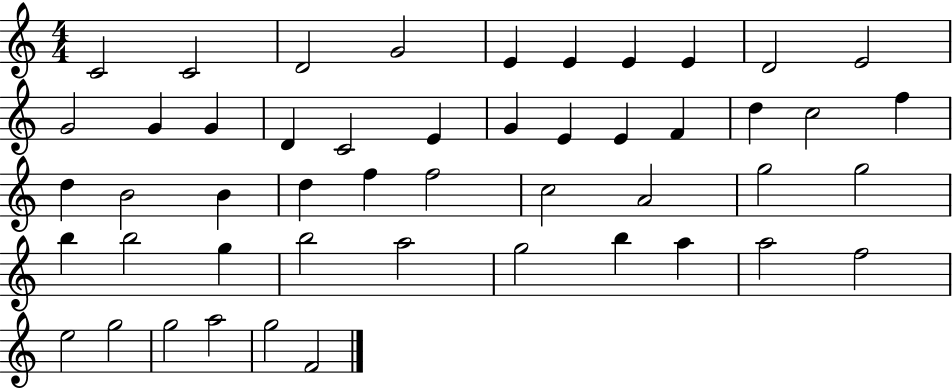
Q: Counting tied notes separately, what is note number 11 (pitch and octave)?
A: G4